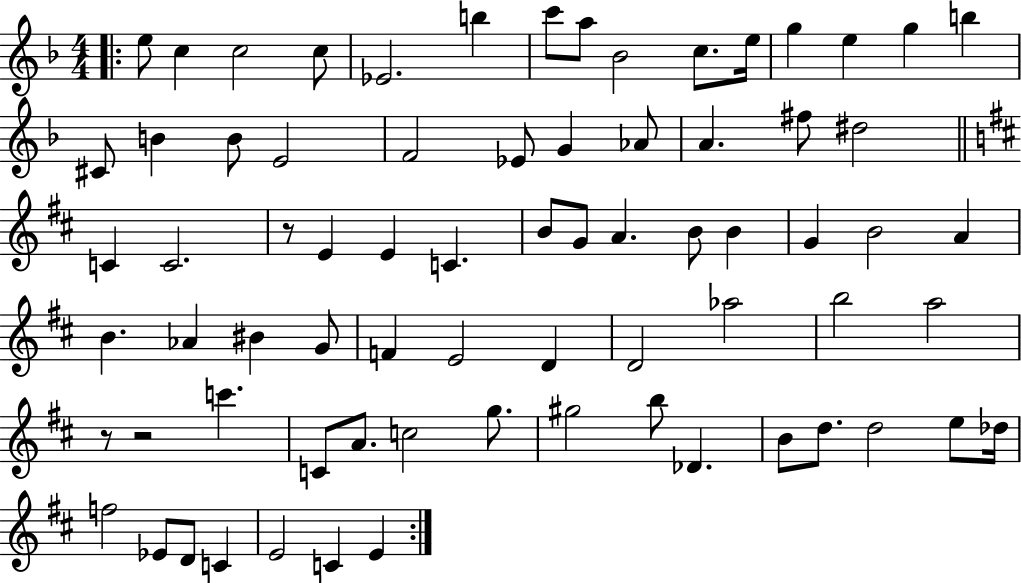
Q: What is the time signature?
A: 4/4